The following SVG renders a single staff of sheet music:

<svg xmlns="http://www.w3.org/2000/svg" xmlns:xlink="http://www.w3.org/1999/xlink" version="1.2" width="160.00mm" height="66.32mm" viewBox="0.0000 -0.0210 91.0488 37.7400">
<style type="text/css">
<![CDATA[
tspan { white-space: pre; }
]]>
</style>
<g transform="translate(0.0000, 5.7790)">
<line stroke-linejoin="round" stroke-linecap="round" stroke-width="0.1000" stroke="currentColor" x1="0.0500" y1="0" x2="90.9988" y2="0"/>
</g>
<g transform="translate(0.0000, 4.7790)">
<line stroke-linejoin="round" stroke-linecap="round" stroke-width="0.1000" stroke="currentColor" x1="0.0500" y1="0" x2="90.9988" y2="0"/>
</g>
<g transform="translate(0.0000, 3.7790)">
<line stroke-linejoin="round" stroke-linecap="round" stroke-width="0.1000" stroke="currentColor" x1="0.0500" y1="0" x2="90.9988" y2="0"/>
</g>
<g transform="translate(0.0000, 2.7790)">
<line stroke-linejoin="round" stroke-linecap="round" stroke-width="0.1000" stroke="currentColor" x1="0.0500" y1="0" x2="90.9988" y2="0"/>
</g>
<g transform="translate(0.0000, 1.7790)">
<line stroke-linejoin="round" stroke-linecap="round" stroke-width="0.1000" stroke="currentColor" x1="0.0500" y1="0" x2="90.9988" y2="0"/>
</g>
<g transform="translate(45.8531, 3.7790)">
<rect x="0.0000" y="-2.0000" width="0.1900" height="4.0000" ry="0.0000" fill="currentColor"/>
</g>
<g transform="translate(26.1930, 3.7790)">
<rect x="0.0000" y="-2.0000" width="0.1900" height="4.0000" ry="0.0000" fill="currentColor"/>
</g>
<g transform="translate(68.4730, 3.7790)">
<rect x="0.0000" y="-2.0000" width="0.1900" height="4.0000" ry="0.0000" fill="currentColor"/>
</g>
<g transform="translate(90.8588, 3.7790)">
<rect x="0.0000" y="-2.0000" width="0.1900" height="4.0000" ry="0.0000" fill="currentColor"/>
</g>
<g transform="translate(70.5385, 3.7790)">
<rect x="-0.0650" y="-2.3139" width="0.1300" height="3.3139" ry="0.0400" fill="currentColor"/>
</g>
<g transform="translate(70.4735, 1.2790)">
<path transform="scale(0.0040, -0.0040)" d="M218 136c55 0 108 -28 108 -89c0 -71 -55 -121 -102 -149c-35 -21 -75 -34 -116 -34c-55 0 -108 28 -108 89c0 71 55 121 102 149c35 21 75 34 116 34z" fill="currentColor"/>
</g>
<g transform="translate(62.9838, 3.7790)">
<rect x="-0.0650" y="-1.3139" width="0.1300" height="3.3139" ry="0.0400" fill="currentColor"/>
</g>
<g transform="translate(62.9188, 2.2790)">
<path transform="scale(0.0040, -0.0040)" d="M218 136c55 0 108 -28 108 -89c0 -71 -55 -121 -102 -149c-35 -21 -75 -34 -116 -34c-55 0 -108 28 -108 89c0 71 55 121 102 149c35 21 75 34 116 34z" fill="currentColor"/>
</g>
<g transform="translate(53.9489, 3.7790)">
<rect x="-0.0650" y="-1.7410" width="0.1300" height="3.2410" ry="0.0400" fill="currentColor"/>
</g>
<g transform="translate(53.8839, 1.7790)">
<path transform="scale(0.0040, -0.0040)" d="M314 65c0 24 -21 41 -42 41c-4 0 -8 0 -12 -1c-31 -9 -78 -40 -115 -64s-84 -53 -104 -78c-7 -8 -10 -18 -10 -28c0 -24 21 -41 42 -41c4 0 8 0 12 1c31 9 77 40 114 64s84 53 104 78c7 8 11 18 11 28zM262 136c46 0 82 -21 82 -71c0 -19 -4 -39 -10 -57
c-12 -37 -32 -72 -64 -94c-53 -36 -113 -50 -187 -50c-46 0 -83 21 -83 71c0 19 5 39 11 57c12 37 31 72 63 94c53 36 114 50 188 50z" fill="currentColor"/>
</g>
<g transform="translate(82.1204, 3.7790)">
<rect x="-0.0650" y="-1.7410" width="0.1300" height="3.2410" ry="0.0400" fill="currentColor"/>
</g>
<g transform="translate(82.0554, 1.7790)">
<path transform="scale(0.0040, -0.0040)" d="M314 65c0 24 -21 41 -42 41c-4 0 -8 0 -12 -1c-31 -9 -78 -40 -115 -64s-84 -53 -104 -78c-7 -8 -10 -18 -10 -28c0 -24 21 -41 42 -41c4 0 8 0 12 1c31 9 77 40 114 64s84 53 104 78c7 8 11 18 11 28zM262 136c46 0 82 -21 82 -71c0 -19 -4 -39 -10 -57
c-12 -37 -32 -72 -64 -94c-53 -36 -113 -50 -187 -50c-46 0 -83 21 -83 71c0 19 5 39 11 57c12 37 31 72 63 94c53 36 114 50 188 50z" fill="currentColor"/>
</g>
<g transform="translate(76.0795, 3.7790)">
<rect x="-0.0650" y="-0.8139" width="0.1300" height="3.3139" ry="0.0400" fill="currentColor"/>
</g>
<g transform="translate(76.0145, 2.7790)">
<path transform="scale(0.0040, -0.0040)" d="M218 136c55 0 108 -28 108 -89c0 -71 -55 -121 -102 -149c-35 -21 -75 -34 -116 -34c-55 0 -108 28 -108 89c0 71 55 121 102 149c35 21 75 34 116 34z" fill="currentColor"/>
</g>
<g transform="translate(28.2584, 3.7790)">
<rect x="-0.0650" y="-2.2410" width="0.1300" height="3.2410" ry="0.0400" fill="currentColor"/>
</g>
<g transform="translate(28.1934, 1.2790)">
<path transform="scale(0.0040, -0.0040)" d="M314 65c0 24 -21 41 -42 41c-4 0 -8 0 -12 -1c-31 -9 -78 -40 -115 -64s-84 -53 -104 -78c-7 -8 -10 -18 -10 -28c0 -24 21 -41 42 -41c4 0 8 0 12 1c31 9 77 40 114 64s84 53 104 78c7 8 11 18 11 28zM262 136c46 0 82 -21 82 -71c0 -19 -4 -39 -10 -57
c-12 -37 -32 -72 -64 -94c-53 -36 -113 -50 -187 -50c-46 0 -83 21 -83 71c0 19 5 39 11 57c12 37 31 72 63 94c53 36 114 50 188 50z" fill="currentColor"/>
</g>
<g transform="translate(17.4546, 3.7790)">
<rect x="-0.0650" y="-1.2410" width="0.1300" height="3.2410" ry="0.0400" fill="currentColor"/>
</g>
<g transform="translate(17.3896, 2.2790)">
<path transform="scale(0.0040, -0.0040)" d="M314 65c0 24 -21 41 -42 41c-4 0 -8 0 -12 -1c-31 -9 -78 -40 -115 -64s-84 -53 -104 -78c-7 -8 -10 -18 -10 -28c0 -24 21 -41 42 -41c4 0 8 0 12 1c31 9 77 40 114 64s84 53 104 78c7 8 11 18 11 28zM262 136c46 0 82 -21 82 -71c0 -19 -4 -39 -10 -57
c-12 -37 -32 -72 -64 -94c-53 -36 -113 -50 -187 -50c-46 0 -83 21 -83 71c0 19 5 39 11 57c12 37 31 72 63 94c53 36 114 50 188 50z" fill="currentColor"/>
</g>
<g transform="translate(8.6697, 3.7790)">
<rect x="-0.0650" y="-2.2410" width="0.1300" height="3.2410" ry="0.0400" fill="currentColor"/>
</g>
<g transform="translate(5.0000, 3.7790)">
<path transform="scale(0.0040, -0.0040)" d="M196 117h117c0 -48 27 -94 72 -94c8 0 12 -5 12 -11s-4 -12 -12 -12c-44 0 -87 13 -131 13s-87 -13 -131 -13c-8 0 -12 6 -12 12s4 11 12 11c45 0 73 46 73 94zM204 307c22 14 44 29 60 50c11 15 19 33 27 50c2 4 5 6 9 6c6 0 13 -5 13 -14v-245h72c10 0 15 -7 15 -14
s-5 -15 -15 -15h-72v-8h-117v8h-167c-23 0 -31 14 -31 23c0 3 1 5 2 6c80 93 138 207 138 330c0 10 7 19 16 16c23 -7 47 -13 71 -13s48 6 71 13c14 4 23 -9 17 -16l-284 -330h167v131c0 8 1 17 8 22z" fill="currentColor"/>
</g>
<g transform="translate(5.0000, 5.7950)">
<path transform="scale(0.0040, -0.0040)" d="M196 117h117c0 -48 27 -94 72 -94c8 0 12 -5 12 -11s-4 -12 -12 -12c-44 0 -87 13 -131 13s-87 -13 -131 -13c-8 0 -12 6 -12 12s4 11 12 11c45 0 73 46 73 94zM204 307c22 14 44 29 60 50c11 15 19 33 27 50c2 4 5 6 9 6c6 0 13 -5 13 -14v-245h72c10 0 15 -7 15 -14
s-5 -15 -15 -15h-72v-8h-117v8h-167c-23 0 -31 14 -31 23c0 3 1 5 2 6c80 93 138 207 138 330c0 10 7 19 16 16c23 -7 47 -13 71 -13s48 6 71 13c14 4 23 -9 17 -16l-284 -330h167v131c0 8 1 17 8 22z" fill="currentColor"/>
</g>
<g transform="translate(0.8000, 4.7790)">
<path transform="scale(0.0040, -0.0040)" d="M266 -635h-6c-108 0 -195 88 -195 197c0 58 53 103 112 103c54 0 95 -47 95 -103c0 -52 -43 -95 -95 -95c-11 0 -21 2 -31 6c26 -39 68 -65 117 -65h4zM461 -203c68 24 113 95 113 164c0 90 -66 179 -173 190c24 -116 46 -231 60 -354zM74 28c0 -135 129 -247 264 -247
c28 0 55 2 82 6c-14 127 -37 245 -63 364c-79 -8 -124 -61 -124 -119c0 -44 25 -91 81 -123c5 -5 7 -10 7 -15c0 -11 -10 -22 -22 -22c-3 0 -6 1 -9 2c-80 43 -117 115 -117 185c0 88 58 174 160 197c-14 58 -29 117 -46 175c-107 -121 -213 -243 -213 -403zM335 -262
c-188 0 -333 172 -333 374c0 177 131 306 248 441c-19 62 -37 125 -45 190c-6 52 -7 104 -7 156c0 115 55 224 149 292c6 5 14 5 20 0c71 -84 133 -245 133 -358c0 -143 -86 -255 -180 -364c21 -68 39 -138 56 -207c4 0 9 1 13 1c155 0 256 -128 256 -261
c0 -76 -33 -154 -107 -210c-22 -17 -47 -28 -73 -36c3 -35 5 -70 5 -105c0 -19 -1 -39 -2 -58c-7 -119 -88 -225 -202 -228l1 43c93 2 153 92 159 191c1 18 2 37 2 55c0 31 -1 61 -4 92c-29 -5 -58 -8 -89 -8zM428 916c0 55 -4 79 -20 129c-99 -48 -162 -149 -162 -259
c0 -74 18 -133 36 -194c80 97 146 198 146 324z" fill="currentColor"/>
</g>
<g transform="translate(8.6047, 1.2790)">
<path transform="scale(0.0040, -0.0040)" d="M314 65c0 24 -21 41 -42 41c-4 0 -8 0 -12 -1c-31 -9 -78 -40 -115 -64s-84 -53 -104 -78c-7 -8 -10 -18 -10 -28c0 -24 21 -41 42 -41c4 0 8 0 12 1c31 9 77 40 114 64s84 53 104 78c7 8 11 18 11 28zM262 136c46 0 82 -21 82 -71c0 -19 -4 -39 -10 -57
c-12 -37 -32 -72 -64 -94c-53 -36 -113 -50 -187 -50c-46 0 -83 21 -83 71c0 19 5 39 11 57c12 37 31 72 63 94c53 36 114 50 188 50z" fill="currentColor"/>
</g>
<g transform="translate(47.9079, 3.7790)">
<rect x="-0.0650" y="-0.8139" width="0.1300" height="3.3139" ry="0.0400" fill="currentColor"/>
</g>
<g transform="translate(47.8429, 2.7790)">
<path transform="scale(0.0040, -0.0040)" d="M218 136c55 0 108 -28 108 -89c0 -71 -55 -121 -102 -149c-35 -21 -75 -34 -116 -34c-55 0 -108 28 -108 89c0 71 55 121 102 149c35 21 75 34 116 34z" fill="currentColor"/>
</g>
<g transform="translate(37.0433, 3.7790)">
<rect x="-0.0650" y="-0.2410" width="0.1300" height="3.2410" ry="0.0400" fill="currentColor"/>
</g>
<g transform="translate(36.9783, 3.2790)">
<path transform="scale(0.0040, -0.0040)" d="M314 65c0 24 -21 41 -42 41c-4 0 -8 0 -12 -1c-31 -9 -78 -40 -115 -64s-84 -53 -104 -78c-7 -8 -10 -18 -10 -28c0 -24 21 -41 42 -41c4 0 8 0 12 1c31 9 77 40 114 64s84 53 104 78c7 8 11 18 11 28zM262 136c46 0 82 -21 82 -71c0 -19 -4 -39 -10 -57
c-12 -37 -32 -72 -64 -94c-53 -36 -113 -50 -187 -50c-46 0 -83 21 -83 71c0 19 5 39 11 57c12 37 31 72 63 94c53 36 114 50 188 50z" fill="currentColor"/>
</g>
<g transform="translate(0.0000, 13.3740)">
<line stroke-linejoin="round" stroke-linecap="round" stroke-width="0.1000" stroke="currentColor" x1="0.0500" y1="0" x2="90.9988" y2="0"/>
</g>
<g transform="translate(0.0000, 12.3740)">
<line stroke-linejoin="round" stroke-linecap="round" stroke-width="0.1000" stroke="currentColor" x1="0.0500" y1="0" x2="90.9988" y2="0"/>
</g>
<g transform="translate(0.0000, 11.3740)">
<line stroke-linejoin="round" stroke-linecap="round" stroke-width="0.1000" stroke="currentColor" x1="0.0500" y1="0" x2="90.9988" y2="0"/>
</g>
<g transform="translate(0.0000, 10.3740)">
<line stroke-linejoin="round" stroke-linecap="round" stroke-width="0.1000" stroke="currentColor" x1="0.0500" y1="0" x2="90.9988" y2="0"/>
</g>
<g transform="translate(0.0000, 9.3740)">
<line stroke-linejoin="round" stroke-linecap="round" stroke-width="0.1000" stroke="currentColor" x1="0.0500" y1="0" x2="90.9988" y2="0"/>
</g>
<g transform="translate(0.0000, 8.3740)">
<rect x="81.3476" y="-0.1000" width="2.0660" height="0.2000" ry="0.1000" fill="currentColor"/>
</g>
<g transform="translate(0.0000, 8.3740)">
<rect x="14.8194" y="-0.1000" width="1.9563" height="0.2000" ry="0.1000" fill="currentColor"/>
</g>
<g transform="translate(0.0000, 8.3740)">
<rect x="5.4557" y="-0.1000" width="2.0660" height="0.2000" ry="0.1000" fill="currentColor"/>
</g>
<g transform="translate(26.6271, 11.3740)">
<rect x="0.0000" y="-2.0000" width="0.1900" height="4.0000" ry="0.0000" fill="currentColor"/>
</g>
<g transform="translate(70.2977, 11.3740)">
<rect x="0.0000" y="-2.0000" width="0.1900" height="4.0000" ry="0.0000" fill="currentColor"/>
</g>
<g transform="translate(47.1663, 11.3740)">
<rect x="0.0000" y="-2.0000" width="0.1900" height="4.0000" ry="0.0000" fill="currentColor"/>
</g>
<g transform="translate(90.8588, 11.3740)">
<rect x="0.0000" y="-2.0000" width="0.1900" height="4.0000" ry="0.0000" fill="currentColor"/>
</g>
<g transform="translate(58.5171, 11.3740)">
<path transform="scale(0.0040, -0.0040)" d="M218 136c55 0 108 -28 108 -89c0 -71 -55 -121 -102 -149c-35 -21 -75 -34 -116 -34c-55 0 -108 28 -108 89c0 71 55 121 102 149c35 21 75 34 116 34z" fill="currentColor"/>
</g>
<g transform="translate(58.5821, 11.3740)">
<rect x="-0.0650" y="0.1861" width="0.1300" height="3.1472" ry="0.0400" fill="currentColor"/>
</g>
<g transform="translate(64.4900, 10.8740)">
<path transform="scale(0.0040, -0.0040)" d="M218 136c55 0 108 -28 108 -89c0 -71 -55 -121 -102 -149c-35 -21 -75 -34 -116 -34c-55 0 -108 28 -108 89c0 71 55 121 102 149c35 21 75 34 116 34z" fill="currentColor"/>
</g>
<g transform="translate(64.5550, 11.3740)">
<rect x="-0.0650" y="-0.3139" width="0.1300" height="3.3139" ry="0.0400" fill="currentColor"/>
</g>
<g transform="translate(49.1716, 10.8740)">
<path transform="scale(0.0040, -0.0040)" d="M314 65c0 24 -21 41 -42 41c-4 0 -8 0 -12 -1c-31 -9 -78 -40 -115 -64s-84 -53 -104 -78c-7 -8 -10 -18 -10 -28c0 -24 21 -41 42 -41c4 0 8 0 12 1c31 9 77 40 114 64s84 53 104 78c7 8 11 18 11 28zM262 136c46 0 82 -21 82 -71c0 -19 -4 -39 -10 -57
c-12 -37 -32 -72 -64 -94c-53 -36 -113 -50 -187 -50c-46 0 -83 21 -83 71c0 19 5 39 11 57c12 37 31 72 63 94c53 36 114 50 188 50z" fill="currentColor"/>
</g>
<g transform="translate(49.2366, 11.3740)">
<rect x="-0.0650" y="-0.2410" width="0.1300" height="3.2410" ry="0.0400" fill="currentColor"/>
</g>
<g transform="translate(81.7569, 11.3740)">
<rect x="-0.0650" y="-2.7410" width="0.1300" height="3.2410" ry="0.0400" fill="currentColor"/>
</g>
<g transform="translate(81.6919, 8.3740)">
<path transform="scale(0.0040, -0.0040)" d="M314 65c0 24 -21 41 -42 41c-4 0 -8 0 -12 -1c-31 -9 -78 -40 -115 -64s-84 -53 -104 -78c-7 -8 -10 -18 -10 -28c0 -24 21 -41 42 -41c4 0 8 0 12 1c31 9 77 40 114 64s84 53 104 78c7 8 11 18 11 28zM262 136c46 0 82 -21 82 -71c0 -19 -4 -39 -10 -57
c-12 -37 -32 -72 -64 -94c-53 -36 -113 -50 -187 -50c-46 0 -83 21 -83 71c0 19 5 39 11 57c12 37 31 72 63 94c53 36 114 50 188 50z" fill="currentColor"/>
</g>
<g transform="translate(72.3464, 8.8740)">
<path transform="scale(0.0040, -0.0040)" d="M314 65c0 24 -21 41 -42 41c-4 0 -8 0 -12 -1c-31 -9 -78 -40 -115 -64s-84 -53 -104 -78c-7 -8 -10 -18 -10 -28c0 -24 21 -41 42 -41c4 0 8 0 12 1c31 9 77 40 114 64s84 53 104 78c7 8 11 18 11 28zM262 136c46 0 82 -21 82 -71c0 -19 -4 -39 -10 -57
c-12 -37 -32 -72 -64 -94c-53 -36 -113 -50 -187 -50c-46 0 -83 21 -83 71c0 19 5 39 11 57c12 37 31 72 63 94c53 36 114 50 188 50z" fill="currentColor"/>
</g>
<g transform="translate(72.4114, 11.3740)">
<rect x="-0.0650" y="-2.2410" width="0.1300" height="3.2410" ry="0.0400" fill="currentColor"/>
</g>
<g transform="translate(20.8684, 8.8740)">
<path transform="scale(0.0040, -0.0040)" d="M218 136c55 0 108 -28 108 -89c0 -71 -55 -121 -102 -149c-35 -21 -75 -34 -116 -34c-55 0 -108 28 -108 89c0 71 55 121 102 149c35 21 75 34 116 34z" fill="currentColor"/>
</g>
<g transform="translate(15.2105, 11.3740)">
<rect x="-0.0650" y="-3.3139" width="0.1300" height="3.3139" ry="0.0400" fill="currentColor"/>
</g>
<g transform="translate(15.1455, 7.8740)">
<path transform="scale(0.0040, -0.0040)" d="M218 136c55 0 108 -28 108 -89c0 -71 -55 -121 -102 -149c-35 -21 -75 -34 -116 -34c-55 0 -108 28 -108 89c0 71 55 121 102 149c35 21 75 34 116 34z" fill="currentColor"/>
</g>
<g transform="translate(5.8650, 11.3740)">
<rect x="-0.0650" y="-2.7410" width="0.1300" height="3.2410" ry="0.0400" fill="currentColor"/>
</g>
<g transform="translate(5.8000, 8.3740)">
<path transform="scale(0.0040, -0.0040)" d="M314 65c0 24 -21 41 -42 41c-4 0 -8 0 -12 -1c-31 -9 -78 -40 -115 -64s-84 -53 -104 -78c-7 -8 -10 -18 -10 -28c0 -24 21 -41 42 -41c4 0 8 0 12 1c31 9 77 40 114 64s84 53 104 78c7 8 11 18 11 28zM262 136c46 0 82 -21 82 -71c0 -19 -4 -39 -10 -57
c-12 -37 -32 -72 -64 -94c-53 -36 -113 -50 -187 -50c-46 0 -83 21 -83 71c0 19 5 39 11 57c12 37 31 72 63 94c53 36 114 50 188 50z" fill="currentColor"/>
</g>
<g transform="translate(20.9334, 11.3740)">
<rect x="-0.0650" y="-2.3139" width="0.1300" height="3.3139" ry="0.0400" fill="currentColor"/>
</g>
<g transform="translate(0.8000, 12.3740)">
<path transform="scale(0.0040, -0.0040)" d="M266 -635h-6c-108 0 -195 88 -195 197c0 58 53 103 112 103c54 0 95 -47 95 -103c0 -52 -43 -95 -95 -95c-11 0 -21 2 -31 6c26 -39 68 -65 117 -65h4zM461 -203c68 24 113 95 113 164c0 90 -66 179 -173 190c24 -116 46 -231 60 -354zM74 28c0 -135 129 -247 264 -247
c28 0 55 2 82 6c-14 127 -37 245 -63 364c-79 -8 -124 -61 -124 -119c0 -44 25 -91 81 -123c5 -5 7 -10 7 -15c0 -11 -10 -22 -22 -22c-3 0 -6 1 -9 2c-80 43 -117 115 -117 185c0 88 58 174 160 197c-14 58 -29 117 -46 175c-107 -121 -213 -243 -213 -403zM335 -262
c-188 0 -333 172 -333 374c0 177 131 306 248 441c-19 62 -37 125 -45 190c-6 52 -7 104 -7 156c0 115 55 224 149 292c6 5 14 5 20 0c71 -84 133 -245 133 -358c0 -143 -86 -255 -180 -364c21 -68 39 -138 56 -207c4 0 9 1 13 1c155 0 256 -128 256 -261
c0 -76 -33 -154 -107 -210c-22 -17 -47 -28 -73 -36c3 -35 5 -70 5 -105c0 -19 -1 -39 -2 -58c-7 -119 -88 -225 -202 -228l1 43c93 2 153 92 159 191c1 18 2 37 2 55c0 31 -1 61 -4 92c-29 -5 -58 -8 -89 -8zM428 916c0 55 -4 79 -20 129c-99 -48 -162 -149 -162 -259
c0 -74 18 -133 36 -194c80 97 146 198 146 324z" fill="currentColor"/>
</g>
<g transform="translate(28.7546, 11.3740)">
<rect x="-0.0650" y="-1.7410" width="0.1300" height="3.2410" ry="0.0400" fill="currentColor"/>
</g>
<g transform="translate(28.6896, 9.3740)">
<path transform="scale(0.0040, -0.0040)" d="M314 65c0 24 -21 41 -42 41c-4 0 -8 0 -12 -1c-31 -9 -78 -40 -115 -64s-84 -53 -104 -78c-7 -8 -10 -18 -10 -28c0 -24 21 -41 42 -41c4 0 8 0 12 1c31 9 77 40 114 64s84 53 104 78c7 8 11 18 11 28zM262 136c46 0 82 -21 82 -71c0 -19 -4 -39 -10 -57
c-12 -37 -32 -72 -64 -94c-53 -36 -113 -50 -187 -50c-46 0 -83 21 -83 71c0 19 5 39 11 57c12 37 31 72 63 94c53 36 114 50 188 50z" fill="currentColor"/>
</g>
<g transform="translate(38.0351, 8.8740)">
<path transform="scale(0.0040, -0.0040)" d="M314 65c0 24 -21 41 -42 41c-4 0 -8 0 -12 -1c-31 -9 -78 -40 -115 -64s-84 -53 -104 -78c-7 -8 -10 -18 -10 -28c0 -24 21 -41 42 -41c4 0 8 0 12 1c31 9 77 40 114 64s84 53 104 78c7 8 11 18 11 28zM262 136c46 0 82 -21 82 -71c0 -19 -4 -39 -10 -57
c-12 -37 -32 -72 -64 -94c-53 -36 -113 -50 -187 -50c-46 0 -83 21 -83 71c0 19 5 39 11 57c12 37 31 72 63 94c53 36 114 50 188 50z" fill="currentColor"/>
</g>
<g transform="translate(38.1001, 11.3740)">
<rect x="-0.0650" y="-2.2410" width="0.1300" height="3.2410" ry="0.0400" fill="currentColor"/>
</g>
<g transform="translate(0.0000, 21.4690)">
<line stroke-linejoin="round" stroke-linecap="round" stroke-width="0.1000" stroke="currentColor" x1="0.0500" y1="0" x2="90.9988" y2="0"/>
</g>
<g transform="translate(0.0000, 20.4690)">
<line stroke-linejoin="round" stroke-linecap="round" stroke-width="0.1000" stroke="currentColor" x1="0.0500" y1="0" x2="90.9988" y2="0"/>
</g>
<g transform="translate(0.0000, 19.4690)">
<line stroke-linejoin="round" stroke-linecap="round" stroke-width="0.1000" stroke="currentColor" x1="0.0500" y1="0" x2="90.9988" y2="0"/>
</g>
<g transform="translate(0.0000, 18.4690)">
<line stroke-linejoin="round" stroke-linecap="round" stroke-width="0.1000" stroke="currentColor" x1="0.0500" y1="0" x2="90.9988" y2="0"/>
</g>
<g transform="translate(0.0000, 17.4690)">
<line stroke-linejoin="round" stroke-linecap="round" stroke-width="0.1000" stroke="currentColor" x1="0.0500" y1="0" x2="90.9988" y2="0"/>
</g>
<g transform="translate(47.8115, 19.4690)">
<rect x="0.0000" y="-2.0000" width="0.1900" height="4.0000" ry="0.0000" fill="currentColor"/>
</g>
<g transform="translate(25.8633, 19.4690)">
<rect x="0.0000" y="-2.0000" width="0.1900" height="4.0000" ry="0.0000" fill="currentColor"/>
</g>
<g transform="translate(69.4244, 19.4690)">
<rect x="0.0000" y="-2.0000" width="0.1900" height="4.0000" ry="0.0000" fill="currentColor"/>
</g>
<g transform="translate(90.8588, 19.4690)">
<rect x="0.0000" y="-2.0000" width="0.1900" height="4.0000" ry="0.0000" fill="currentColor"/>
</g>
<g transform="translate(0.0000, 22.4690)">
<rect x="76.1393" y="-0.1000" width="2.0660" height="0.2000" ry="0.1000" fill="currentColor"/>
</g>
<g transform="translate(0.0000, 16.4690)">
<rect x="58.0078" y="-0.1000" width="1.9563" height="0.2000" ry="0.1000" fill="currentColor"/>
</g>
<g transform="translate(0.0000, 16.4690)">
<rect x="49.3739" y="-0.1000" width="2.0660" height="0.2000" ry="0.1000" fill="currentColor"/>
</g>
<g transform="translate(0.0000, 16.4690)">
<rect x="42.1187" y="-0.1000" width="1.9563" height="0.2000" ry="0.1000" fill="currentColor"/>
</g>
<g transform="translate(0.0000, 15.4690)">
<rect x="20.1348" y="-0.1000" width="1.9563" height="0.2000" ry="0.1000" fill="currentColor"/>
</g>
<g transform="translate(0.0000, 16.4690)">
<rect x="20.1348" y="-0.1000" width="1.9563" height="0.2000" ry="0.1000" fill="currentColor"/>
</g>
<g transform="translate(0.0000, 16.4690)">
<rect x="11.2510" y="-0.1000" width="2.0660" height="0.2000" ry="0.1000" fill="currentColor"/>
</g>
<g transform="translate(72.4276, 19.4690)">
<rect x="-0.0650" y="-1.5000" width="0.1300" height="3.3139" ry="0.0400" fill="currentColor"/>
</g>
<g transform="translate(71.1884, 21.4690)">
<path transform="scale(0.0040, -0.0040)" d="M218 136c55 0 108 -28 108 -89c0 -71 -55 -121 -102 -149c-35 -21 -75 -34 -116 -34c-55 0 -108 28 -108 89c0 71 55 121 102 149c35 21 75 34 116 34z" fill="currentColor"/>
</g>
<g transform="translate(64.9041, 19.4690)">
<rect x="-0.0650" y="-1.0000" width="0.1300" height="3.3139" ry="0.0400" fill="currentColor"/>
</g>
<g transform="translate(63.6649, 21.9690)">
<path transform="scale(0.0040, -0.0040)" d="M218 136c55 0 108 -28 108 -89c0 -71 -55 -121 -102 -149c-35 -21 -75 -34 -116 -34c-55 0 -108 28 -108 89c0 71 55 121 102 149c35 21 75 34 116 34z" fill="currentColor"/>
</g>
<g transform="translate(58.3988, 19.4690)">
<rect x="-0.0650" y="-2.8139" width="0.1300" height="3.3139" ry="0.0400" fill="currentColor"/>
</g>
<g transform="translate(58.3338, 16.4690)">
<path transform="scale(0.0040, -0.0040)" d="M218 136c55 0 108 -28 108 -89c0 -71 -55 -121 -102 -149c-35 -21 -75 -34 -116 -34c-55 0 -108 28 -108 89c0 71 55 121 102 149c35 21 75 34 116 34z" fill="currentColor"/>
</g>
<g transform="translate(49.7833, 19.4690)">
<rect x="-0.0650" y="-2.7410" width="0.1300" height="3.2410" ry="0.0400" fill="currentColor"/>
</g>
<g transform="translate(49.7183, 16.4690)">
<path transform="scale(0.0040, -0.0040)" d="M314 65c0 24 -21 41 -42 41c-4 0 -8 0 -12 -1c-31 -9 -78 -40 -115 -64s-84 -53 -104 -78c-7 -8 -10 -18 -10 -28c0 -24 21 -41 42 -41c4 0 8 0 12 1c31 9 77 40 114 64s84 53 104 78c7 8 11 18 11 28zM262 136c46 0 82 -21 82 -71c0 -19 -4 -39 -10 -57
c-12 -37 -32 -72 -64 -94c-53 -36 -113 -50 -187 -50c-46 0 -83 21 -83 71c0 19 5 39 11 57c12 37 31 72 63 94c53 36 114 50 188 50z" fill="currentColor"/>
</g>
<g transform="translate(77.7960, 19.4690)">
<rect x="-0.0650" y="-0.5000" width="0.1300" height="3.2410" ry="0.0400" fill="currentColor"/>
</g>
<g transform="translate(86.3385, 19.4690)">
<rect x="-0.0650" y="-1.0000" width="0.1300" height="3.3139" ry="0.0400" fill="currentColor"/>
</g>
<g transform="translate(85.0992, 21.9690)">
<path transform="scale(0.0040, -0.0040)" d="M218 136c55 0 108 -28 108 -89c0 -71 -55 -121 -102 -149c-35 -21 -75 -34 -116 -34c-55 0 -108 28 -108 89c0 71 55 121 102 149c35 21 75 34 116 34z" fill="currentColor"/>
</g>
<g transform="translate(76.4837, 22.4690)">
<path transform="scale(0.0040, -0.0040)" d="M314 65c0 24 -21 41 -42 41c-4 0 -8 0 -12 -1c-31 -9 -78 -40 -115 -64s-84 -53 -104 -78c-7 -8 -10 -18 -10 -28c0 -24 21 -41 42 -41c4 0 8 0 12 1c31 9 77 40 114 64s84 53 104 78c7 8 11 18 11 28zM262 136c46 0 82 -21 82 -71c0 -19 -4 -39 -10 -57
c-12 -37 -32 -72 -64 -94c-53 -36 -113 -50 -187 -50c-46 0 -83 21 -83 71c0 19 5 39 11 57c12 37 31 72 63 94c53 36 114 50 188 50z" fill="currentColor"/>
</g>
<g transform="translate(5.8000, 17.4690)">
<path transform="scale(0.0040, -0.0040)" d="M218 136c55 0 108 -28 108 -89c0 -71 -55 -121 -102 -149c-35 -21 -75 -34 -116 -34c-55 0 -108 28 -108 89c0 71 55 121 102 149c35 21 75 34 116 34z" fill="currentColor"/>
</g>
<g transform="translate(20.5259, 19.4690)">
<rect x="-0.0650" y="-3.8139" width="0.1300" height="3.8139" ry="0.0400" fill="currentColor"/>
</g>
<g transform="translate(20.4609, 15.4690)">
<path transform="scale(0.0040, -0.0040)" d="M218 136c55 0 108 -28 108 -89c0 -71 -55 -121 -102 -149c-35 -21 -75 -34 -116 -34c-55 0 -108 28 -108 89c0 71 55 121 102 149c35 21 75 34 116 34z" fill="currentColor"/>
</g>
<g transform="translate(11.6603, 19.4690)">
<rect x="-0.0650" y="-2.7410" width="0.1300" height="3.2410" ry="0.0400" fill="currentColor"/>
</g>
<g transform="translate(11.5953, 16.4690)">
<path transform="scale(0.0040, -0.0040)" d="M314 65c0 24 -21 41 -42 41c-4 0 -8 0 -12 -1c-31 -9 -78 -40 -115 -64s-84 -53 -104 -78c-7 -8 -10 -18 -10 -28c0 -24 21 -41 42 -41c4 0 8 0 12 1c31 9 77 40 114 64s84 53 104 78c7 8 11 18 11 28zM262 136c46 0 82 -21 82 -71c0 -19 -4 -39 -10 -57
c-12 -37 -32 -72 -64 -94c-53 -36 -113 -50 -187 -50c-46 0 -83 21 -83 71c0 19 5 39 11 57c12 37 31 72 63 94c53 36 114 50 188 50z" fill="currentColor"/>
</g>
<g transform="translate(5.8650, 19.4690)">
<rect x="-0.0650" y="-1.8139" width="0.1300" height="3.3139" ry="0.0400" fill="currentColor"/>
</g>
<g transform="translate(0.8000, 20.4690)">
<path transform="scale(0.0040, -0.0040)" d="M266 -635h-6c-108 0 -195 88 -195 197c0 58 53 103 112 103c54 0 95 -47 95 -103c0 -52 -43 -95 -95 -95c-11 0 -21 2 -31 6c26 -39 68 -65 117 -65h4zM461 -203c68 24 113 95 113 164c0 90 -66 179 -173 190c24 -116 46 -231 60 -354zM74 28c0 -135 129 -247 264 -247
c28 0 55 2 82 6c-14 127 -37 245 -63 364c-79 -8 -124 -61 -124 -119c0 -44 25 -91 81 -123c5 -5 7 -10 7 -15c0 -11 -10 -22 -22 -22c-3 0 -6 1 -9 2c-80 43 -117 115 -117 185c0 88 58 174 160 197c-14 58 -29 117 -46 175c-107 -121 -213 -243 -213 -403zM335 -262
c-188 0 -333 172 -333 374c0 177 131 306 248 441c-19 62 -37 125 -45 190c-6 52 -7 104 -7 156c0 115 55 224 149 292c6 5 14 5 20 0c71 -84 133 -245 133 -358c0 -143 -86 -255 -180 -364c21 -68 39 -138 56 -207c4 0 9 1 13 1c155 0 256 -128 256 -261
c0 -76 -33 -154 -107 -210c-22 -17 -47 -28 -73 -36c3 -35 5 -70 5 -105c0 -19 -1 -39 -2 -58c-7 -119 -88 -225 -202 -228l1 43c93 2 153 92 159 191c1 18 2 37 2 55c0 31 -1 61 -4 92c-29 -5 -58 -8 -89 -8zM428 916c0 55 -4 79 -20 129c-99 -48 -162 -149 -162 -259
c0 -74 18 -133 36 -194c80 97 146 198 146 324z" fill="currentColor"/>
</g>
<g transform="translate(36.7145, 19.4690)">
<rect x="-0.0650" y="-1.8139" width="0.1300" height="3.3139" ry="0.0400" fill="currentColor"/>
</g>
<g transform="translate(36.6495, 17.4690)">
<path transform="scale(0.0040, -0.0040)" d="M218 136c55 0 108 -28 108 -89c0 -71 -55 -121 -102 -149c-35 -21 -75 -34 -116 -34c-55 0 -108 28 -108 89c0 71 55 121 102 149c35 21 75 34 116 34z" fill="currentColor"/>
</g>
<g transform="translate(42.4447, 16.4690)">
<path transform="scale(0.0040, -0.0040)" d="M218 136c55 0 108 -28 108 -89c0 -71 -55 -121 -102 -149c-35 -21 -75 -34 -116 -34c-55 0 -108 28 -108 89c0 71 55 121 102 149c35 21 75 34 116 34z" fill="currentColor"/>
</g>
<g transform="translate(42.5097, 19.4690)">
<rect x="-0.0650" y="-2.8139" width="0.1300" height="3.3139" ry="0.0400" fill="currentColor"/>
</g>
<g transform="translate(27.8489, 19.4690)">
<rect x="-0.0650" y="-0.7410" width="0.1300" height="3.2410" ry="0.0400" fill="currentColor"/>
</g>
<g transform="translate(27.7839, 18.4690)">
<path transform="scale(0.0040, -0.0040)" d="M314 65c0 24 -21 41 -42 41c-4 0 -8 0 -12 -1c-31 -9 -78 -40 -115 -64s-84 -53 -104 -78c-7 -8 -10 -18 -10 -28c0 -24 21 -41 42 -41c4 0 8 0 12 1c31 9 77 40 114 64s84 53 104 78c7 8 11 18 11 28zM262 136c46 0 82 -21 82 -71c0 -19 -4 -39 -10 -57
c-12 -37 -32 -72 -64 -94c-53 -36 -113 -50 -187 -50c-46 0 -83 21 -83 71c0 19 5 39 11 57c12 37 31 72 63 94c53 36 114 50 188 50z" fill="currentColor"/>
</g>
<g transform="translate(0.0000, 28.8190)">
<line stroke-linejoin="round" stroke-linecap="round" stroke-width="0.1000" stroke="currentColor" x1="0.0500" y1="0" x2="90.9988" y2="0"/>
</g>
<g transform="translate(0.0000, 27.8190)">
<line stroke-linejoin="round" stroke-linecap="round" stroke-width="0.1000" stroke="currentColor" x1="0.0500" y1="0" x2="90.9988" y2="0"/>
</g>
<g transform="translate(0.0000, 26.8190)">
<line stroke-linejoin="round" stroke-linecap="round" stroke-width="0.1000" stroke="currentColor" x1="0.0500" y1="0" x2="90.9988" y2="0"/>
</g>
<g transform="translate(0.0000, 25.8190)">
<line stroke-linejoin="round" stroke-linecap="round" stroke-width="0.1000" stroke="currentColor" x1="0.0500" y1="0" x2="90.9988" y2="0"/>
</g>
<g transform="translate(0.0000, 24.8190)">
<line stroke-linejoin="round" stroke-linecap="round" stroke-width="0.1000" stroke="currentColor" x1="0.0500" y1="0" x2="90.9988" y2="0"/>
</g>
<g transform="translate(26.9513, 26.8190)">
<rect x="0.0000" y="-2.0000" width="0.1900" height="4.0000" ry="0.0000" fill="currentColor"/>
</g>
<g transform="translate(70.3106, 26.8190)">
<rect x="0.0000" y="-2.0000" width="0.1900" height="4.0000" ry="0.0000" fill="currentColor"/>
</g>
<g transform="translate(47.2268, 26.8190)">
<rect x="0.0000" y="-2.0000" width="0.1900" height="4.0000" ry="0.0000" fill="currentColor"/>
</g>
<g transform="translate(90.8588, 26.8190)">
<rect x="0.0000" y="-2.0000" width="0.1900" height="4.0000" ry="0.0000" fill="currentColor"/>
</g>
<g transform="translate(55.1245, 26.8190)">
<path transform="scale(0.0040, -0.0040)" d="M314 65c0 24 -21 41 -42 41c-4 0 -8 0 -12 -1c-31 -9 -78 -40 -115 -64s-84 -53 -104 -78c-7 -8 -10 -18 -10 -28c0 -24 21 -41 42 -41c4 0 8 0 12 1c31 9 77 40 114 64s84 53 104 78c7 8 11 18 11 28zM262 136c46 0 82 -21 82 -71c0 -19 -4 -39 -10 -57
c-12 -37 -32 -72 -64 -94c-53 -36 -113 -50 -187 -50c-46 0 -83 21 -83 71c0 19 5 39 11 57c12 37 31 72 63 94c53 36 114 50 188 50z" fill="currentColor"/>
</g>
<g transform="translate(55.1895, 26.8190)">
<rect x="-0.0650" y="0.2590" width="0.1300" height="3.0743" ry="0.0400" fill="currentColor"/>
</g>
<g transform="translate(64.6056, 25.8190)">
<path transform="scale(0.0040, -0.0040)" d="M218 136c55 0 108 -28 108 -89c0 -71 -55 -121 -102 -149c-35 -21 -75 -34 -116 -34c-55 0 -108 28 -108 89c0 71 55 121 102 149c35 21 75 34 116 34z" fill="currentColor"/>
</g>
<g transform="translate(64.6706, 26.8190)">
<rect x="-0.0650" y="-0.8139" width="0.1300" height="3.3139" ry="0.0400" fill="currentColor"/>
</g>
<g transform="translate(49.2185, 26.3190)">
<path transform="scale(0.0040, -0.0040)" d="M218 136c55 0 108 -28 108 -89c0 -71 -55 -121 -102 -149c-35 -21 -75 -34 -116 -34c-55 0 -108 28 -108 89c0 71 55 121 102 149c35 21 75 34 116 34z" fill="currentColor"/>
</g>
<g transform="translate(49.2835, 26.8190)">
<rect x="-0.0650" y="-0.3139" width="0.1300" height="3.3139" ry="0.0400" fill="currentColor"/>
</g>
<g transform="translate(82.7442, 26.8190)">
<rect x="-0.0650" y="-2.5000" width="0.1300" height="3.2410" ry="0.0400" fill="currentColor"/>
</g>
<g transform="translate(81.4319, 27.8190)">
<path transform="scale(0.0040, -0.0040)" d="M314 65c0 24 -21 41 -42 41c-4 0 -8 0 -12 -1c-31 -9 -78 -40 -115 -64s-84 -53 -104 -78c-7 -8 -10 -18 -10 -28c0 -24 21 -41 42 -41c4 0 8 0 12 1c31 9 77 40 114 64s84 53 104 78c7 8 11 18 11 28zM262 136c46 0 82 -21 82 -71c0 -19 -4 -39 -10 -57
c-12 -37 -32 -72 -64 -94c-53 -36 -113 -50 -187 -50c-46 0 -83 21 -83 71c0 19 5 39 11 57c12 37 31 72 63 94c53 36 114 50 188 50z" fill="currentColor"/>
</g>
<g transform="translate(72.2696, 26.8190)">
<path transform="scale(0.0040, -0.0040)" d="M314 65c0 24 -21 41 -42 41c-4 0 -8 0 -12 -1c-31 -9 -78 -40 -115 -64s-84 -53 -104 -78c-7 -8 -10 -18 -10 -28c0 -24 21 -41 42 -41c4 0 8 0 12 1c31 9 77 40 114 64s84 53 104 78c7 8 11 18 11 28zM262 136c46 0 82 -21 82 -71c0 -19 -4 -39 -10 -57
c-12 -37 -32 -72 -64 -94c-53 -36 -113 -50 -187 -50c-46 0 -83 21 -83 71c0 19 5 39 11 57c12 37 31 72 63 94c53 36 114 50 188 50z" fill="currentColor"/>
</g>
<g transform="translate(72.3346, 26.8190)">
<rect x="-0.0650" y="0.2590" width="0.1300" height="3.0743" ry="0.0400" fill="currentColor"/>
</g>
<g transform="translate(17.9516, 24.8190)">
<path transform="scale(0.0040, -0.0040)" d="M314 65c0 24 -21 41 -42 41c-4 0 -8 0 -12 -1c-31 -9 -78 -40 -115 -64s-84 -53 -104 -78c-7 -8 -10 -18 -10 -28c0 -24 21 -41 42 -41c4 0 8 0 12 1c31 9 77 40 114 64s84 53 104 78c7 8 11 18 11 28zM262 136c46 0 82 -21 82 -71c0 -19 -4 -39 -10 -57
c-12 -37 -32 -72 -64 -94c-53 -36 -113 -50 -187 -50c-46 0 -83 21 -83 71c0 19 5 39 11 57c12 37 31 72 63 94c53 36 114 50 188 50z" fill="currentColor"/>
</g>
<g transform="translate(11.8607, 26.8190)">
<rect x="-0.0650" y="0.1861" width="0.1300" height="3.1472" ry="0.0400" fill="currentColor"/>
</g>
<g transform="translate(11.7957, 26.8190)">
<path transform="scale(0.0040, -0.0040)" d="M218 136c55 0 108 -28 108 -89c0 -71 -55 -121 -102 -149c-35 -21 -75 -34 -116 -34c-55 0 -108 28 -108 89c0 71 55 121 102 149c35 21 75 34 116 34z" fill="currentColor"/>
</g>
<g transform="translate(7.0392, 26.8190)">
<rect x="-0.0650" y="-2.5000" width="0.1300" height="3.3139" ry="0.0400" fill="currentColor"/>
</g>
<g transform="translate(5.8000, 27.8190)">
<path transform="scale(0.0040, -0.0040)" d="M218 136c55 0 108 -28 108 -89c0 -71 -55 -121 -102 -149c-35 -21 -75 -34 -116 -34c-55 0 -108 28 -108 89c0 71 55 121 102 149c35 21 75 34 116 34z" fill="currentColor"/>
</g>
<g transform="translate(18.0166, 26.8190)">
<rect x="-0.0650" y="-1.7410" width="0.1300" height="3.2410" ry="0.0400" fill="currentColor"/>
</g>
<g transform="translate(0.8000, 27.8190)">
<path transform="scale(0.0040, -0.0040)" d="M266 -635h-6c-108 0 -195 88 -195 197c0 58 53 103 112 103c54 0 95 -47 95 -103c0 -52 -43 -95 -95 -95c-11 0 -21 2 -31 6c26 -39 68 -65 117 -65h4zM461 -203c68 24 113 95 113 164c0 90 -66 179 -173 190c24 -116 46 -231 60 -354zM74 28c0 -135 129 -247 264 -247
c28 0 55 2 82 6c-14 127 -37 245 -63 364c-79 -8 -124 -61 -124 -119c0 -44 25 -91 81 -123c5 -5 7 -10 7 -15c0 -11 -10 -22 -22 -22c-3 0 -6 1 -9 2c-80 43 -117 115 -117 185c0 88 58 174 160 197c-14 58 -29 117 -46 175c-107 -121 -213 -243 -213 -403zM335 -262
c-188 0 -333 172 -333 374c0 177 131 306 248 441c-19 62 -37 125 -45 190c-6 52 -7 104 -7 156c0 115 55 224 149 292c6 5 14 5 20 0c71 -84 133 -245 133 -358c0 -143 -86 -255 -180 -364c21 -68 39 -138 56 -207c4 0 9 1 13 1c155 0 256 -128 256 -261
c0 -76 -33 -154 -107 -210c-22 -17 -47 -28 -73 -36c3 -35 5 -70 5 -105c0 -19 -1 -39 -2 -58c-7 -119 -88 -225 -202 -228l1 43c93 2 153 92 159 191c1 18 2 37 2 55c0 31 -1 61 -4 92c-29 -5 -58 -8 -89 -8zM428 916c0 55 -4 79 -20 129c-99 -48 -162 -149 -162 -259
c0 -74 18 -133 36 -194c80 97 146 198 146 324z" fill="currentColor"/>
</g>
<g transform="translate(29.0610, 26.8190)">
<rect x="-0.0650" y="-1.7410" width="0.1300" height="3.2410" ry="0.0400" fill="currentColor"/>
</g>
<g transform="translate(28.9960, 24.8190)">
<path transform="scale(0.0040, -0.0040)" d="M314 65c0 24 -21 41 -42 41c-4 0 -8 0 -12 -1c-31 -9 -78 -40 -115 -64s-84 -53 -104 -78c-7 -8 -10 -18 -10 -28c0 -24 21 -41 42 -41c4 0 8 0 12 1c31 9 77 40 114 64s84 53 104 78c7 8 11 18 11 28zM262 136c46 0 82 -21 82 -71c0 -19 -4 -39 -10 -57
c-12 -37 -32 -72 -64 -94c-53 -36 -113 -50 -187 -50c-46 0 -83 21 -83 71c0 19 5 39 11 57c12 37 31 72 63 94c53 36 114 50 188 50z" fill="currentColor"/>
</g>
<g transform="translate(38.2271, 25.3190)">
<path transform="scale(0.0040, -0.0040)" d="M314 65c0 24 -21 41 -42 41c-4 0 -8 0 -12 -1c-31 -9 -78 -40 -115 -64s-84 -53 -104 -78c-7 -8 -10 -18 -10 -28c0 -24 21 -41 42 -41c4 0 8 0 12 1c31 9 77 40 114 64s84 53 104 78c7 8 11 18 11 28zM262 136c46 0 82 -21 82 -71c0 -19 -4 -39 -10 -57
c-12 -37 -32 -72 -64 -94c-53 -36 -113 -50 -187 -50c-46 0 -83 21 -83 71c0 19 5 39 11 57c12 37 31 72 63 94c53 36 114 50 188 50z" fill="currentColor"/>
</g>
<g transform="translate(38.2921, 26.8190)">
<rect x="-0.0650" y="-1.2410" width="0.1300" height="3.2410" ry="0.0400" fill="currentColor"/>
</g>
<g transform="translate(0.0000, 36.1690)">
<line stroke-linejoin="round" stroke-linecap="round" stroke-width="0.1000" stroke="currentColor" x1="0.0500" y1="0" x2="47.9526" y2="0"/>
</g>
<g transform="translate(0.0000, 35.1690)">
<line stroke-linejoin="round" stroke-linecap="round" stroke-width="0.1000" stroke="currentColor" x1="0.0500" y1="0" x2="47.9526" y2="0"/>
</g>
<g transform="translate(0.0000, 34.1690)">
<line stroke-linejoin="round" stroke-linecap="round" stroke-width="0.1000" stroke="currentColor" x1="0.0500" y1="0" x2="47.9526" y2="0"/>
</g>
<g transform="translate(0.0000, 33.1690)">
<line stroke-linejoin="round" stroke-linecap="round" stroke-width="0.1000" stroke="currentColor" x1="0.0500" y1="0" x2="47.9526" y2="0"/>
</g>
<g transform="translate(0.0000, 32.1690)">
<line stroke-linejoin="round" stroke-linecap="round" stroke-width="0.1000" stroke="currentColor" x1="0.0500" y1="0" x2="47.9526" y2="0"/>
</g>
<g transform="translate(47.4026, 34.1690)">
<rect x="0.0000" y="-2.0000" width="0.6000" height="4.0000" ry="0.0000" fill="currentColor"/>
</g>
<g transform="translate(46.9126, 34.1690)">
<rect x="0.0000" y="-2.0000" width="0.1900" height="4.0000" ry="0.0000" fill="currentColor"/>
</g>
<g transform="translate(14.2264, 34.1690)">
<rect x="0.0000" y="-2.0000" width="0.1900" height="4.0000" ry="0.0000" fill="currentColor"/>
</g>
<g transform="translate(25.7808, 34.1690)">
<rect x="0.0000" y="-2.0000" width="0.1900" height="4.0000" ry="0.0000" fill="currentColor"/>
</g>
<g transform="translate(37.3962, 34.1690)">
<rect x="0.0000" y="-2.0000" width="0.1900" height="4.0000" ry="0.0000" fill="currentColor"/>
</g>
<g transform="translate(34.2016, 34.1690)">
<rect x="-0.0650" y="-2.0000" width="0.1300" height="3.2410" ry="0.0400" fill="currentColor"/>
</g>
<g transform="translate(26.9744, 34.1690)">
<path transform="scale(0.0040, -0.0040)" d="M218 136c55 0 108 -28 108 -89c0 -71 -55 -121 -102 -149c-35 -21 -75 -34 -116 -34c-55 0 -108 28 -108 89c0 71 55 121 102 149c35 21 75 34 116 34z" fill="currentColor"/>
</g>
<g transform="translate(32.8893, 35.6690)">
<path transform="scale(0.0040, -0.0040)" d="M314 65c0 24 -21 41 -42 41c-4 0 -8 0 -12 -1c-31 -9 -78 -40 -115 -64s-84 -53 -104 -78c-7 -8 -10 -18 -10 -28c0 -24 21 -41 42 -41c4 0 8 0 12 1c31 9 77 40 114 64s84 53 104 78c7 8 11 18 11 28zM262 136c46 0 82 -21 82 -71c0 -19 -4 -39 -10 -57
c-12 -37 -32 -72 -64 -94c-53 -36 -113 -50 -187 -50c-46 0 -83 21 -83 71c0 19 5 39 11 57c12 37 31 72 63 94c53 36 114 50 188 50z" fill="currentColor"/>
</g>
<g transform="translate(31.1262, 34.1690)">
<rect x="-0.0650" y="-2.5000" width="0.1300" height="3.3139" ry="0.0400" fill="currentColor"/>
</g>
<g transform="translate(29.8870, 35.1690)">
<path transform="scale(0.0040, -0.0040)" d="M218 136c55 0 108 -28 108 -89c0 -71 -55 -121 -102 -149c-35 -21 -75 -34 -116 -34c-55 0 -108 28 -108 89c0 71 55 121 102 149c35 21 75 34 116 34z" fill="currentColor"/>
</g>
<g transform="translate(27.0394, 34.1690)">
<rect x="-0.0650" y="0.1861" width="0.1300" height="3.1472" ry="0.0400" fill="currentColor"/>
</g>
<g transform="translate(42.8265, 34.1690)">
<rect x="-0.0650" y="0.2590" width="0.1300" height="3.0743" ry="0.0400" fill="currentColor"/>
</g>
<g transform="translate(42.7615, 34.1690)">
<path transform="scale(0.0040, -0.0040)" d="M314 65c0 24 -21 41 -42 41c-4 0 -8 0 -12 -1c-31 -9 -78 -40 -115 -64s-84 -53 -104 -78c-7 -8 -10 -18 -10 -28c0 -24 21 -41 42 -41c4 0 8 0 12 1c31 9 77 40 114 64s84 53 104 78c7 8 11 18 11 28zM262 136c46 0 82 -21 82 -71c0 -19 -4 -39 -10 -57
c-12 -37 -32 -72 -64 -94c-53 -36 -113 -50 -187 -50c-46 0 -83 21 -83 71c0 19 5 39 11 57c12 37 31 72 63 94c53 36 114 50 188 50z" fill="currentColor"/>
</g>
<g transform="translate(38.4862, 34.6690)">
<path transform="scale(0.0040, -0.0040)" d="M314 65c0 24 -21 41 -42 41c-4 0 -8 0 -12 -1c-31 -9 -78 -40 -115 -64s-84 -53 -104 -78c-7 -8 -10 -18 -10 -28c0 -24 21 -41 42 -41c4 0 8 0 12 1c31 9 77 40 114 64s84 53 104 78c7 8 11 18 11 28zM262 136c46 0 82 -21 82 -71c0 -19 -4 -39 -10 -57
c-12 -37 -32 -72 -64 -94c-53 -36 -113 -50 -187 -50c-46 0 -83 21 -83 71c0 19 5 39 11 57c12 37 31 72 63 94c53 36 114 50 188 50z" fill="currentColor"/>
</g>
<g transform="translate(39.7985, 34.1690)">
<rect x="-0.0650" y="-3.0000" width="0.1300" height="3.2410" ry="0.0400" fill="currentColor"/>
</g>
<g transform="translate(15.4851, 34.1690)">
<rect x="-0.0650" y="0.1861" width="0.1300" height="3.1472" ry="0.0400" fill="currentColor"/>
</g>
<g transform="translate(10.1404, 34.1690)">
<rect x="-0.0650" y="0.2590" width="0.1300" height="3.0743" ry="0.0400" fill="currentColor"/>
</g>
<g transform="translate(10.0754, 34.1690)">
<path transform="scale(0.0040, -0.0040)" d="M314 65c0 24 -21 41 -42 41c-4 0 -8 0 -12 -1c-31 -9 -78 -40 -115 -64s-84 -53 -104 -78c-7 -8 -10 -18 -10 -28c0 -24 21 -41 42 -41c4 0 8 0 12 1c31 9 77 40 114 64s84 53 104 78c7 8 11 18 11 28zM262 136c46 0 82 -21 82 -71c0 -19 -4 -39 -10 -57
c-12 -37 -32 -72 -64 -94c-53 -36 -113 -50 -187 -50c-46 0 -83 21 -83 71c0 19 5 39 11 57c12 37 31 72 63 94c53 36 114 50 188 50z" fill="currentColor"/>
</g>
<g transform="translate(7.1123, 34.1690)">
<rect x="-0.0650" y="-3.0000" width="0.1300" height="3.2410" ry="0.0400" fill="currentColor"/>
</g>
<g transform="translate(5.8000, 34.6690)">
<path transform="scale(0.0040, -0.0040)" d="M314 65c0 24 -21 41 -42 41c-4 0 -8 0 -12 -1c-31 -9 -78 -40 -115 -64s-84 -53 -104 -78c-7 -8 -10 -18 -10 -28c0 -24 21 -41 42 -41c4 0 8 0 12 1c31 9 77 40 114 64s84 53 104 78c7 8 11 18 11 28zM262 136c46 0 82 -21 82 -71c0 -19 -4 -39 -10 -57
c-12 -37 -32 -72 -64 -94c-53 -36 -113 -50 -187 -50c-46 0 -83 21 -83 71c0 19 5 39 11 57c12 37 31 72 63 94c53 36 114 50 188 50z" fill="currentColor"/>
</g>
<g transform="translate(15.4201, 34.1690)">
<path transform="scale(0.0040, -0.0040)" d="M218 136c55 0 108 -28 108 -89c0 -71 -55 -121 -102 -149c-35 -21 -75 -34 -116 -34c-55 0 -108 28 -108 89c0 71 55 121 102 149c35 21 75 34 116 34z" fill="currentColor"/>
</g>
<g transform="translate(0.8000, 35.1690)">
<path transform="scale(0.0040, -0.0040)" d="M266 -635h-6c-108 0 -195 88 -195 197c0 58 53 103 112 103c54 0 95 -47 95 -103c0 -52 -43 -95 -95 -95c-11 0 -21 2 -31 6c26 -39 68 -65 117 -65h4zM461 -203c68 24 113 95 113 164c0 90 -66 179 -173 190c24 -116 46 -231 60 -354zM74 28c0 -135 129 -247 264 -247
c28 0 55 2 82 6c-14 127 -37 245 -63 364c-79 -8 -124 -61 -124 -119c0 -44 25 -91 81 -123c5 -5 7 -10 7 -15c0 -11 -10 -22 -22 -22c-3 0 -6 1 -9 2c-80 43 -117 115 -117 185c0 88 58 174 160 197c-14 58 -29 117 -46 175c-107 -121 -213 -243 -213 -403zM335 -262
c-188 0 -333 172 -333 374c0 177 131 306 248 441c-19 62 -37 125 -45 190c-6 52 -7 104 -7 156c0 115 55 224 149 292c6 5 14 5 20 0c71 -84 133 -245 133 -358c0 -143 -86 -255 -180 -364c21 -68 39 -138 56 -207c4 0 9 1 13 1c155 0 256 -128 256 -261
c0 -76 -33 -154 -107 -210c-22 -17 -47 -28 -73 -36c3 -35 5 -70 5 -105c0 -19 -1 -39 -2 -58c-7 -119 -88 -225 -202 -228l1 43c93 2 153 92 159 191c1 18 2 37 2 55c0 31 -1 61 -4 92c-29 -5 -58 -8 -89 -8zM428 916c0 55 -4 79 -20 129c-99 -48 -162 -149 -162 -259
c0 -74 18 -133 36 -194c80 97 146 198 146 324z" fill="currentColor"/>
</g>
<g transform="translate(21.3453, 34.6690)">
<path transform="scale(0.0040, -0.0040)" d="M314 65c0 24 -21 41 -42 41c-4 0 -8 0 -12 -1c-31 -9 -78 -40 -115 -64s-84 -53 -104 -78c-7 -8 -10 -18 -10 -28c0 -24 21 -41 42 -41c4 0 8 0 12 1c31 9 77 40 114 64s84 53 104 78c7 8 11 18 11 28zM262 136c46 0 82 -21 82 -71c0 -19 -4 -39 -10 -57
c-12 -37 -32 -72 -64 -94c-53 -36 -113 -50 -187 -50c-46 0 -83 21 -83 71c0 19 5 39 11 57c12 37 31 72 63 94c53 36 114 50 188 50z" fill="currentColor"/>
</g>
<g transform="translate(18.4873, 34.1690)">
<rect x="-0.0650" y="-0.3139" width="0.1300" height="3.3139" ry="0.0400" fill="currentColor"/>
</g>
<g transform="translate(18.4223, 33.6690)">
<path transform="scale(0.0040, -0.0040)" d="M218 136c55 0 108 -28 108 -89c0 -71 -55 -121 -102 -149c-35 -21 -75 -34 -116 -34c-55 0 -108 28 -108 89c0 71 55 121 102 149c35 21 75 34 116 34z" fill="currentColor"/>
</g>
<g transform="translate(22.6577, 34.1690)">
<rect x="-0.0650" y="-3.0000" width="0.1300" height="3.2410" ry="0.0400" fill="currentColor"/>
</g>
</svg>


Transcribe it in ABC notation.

X:1
T:
M:4/4
L:1/8
K:C
g4 e4 | g4 c4 | d2 f4 e2 | g2 d2 f4 |
a4 b2 g2 | f4 g4 | c4 B2 c2 | g4 a4 |
f2 a4 c'2 | d4 f2 a2 | a4 a2 D2 | E2 C4 D2 |
G2 B2 f4 | f4 e4 | c2 B4 d2 | B4 G4 |
A4 B4 | B2 c2 A4 | B2 G2 F4 | A4 B4 |]